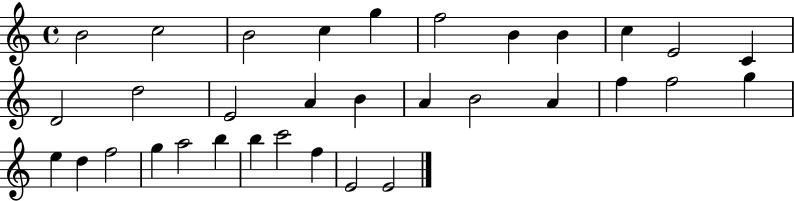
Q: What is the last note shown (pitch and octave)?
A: E4